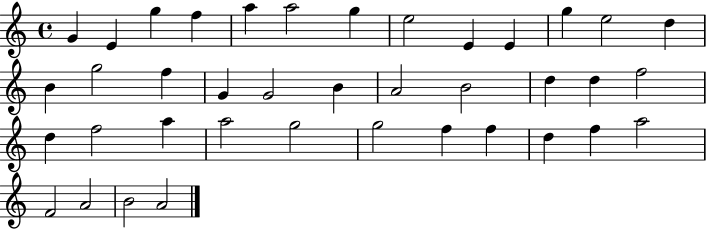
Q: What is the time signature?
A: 4/4